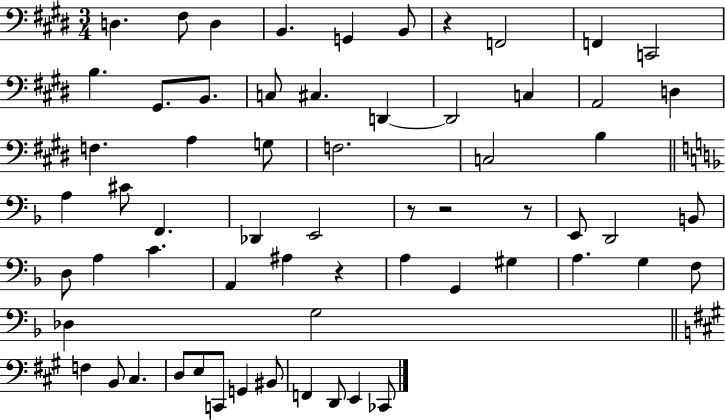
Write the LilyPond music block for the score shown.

{
  \clef bass
  \numericTimeSignature
  \time 3/4
  \key e \major
  d4. fis8 d4 | b,4. g,4 b,8 | r4 f,2 | f,4 c,2 | \break b4. gis,8. b,8. | c8 cis4. d,4~ | d,2 c4 | a,2 d4 | \break f4. a4 g8 | f2. | c2 b4 | \bar "||" \break \key d \minor a4 cis'8 f,4. | des,4 e,2 | r8 r2 r8 | e,8 d,2 b,8 | \break d8 a4 c'4. | a,4 ais4 r4 | a4 g,4 gis4 | a4. g4 f8 | \break des4 g2 | \bar "||" \break \key a \major f4 b,8 cis4. | d8 e8 c,8 g,4 bis,8 | f,4 d,8 e,4 ces,8 | \bar "|."
}